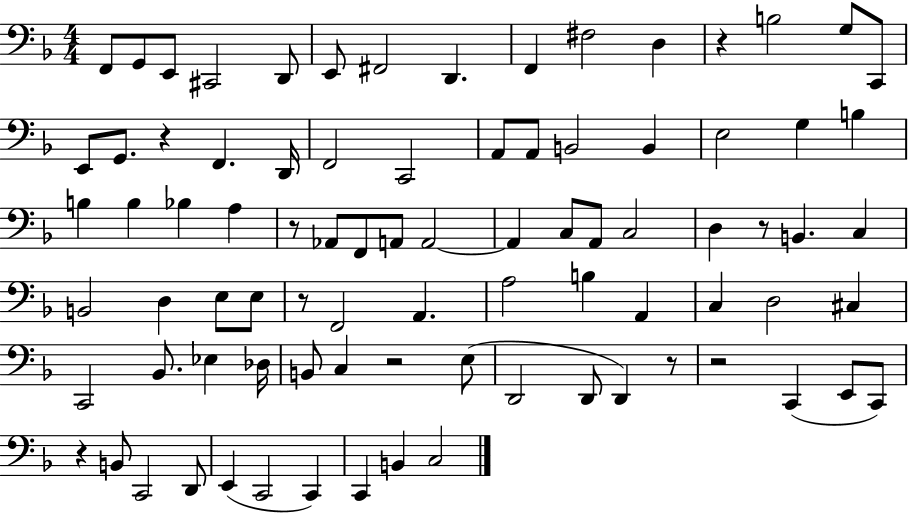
F2/e G2/e E2/e C#2/h D2/e E2/e F#2/h D2/q. F2/q F#3/h D3/q R/q B3/h G3/e C2/e E2/e G2/e. R/q F2/q. D2/s F2/h C2/h A2/e A2/e B2/h B2/q E3/h G3/q B3/q B3/q B3/q Bb3/q A3/q R/e Ab2/e F2/e A2/e A2/h A2/q C3/e A2/e C3/h D3/q R/e B2/q. C3/q B2/h D3/q E3/e E3/e R/e F2/h A2/q. A3/h B3/q A2/q C3/q D3/h C#3/q C2/h Bb2/e. Eb3/q Db3/s B2/e C3/q R/h E3/e D2/h D2/e D2/q R/e R/h C2/q E2/e C2/e R/q B2/e C2/h D2/e E2/q C2/h C2/q C2/q B2/q C3/h